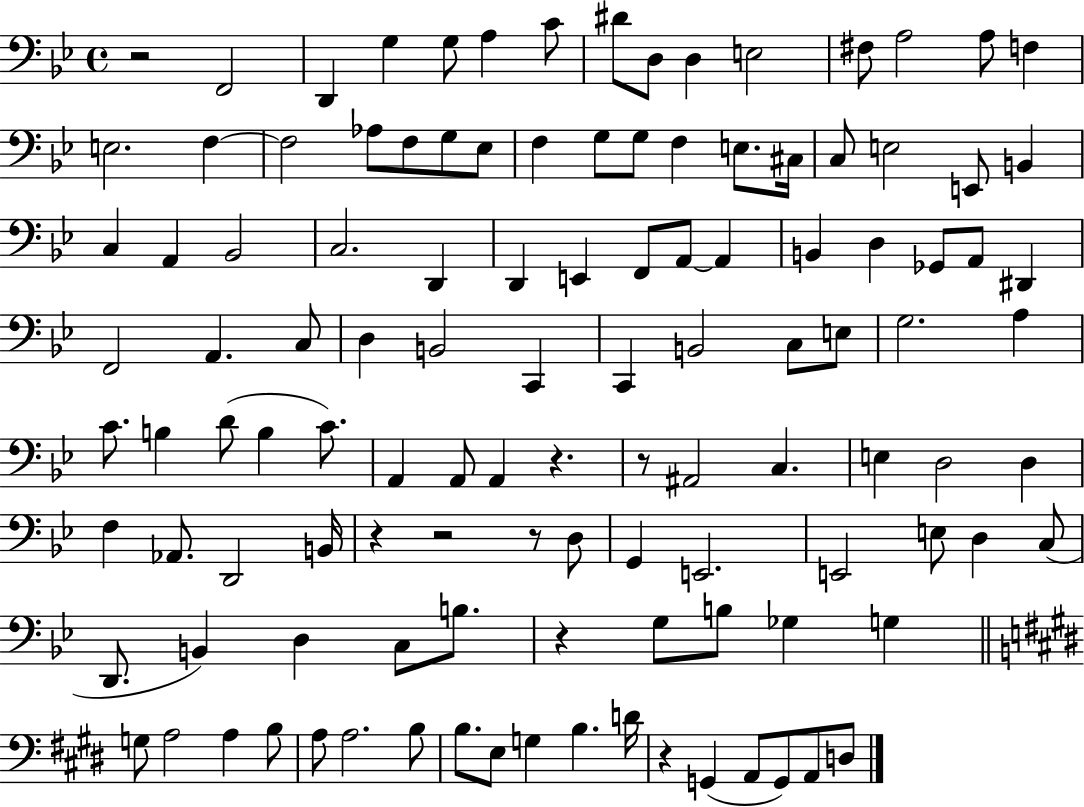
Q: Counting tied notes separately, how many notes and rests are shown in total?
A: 116